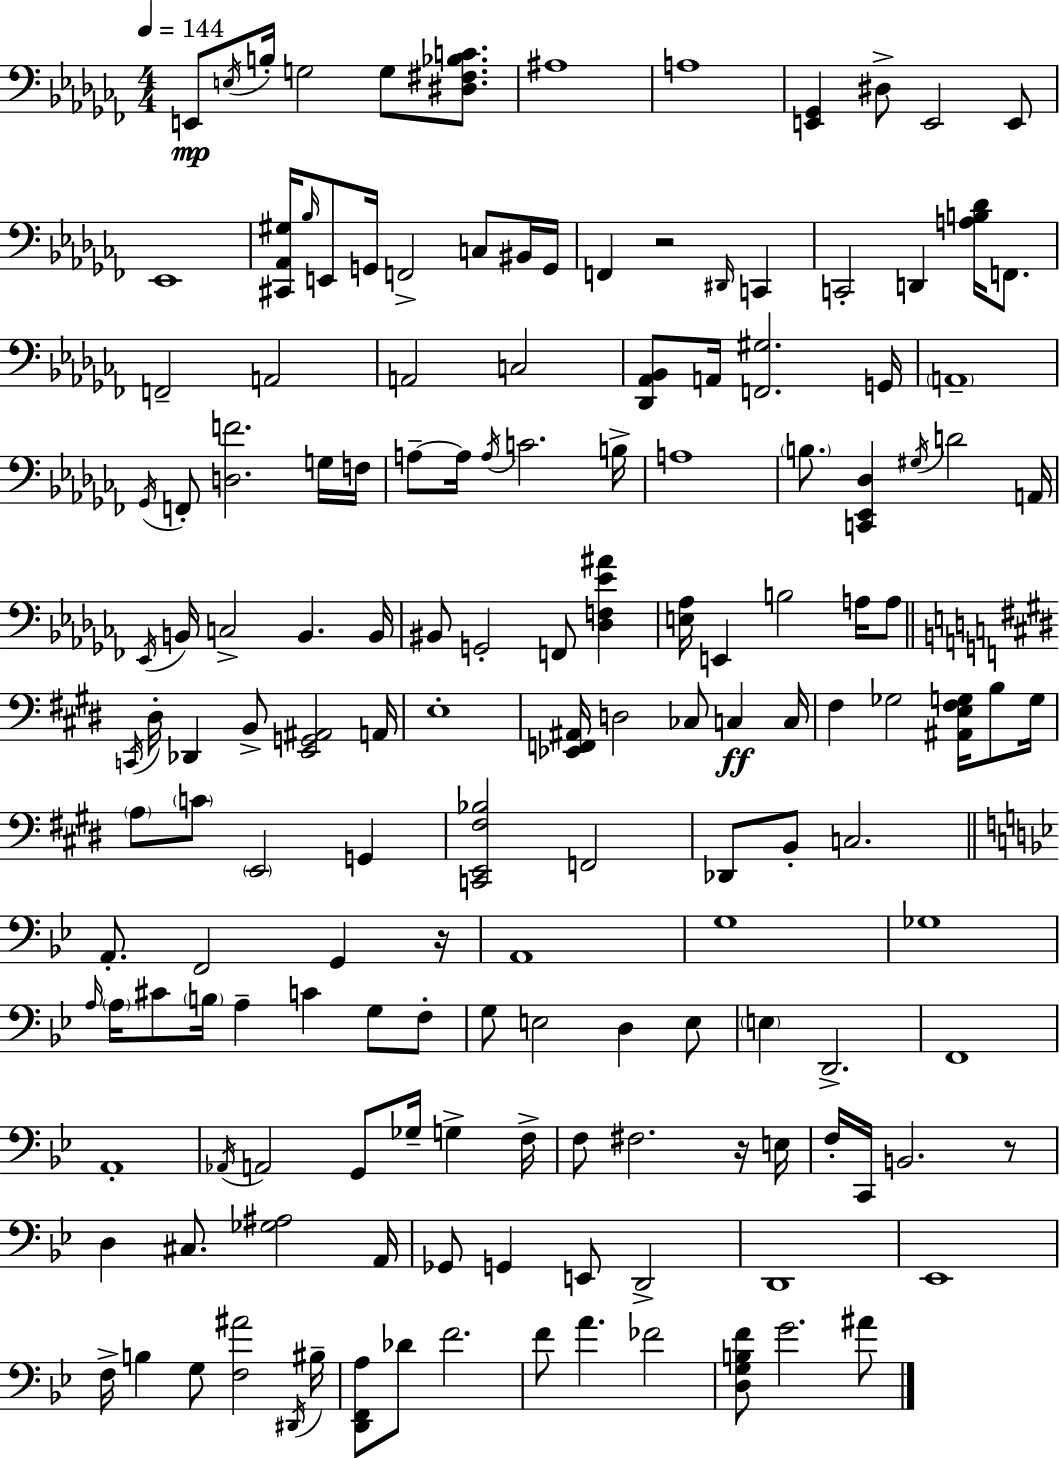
X:1
T:
M:4/4
L:1/8
Q:1/4=144
K:Abm clef=bass
!mp!=E,, {/=E,/2} .=B,/2 =G,4 =G, [^D,^F,_B,=C]3/2 | ^A,8 | =A,8 | [=E,,G,,]2 !accent!^D, =E,,4 =E,, |
E,,8 | [^C,,A,,^G,]/2 {B,/2} =E,, =G,,/2 !accent!=F,,4 =C, ^B,,/2 =G,,/2 | =F,,2 z4 {^D,,/2} =C,,2 | .=C,,4 =D,,2 [=A,=B,_D]/2 =F,,3/2 |
!tenuto!=F,,4 =A,,4 | =A,,4 =C,4 | [D,,A,,B,,] =A,,/2 [=F,,^G,]6 =G,,/2 | !tenuto!=A,,8 |
{/G,,/2} .=F,, [=D,=F]6 =G,/2 =F,/2 | !tenuto!=A,- =A,/2 {/=A,/2} =C6 !accent!=B,/2 | =A,8 | =B,3/2 [=C,,E,,D,]2 {/^G,/2} =D4 =A,,/2 |
{/E,,/2} =B,,/2 !accent!=C,4 =B,,3 =B,,/2 | ^B,, .=G,,4 =F,, [D,=F,E^A]2 | [=E,A,]/2 =E,,2 =B,4 =A,/2 =A, ||
K:E clef=bass
{/=C,,/2} .D,/2 _D,,2 !accent!B,, [E,,=G,,^A,,]4 =A,,/2 | .E,8 | [_E,,=F,,^A,,]/2 =D,4 _C, !ff!=C,2 =C,/2 | F,2 _G,4 [^A,,E,F,=G,]/2 B, =G,/2 |
A, =C E,,4 =G,,2 | [=C,,E,,F,_B,]4 =F,,4 | _D,, .B,, =C,6 ||
K:Bb clef=bass
.A,,3/2 F,,4 G,,2 z/2 | A,,8 | G,8 | _G,8 |
{A,/2} A,/2 ^C =B,/2 !tenuto!A,2 =C2 G, .F, | G, =E,4 D,2 =E, | =E,2 !accent!D,,6 | F,,8 |
.A,,8 | {/_A,,/2} =A,,4 G,, !tenuto!_G,/2 !accent!=G,2 !accent!F,/2 | F, ^F,6 z/2 =E,/2 | .F,/2 C,,/2 =B,,6 z |
D,2 ^C,3/2 [_G,^A,]4 =A,,/2 | _G,, =G,,2 =E,, !accent!D,,4 | D,,8 | E,,8 |
!accent!F,/2 =B,2 G, [F,^A]4 {/^D,,/2} !tenuto!^B,/2 | [D,,F,,A,] _D F6 | F A3 _F4 | [D,G,=B,F] G6 ^A |]